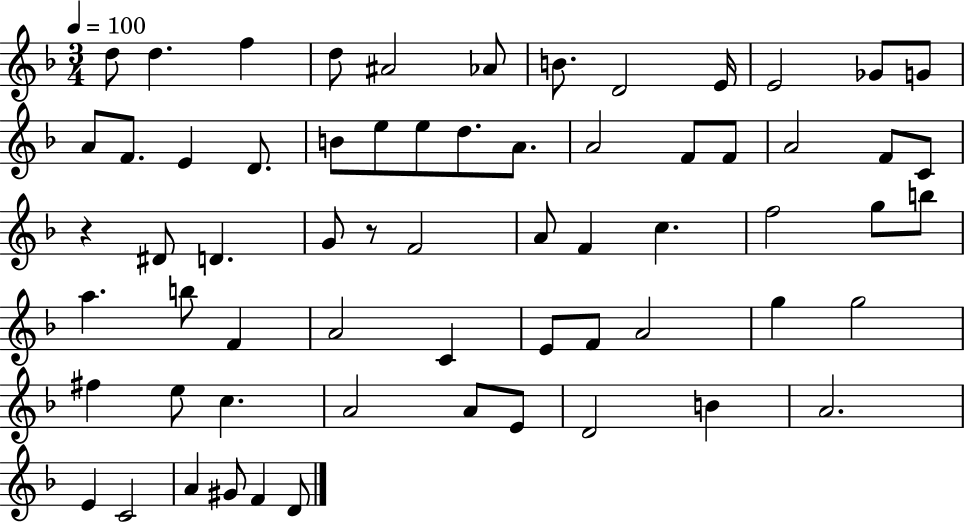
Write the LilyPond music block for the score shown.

{
  \clef treble
  \numericTimeSignature
  \time 3/4
  \key f \major
  \tempo 4 = 100
  d''8 d''4. f''4 | d''8 ais'2 aes'8 | b'8. d'2 e'16 | e'2 ges'8 g'8 | \break a'8 f'8. e'4 d'8. | b'8 e''8 e''8 d''8. a'8. | a'2 f'8 f'8 | a'2 f'8 c'8 | \break r4 dis'8 d'4. | g'8 r8 f'2 | a'8 f'4 c''4. | f''2 g''8 b''8 | \break a''4. b''8 f'4 | a'2 c'4 | e'8 f'8 a'2 | g''4 g''2 | \break fis''4 e''8 c''4. | a'2 a'8 e'8 | d'2 b'4 | a'2. | \break e'4 c'2 | a'4 gis'8 f'4 d'8 | \bar "|."
}